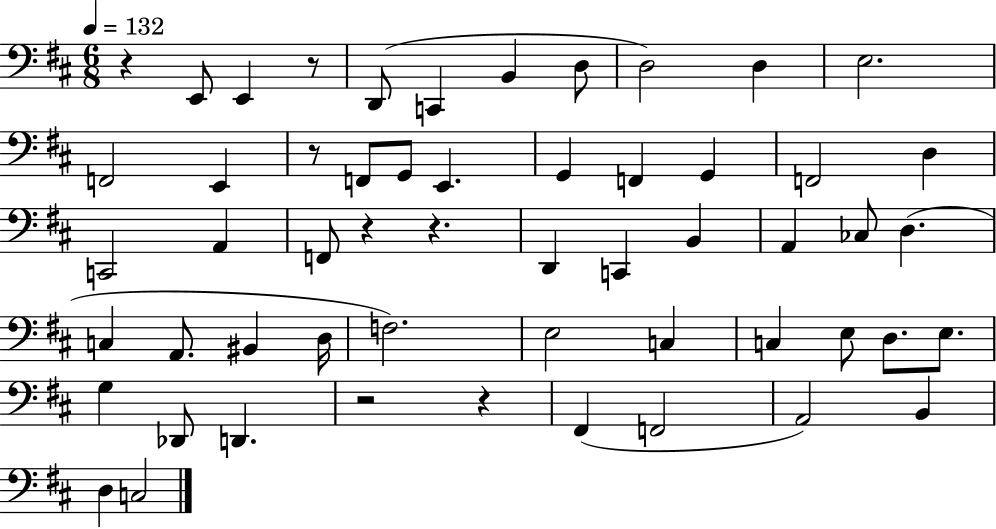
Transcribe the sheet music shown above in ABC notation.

X:1
T:
M:6/8
L:1/8
Q:1/4=132
K:D clef=bass
z2 E,, E,,2 z | (D,, =C,,2 B,,2 D, | D,4) D,2 | E,6 |
=F,,4 E,,2 | z =F,, G,, E,,3 | G,,2 =F,,2 G,,2 | =F,,4 D,2 |
=C,,4 A,,2 | =F,, z2 z3 | D,,2 =C,,2 B,,2 | A,,2 _C, (D,3 |
=C,2 A,,3/2 ^B,,2 D,/2 | =F,6) | E,4 =C,2 | =C,2 E, D,3/2 E,3/2 |
G,2 _D,, =D,,3 | z4 z2 | (F,,2 =F,,4 | A,,4) B,,2 |
D,2 =C,4 |]